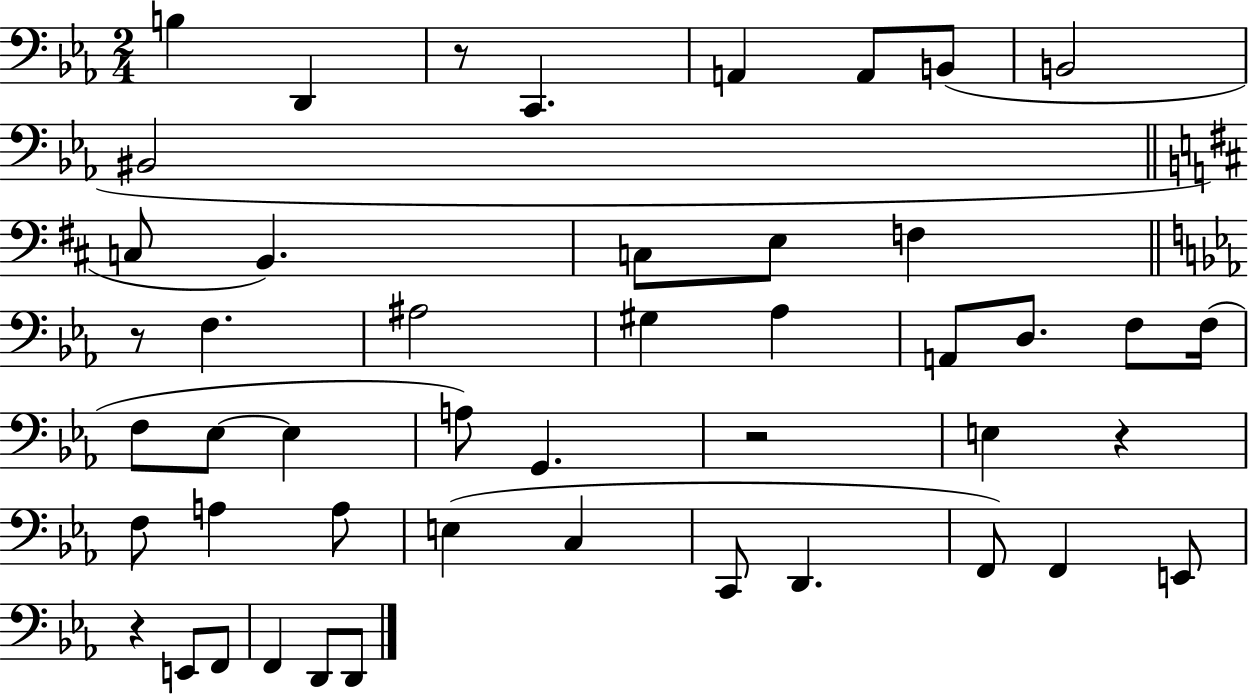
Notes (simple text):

B3/q D2/q R/e C2/q. A2/q A2/e B2/e B2/h B#2/h C3/e B2/q. C3/e E3/e F3/q R/e F3/q. A#3/h G#3/q Ab3/q A2/e D3/e. F3/e F3/s F3/e Eb3/e Eb3/q A3/e G2/q. R/h E3/q R/q F3/e A3/q A3/e E3/q C3/q C2/e D2/q. F2/e F2/q E2/e R/q E2/e F2/e F2/q D2/e D2/e